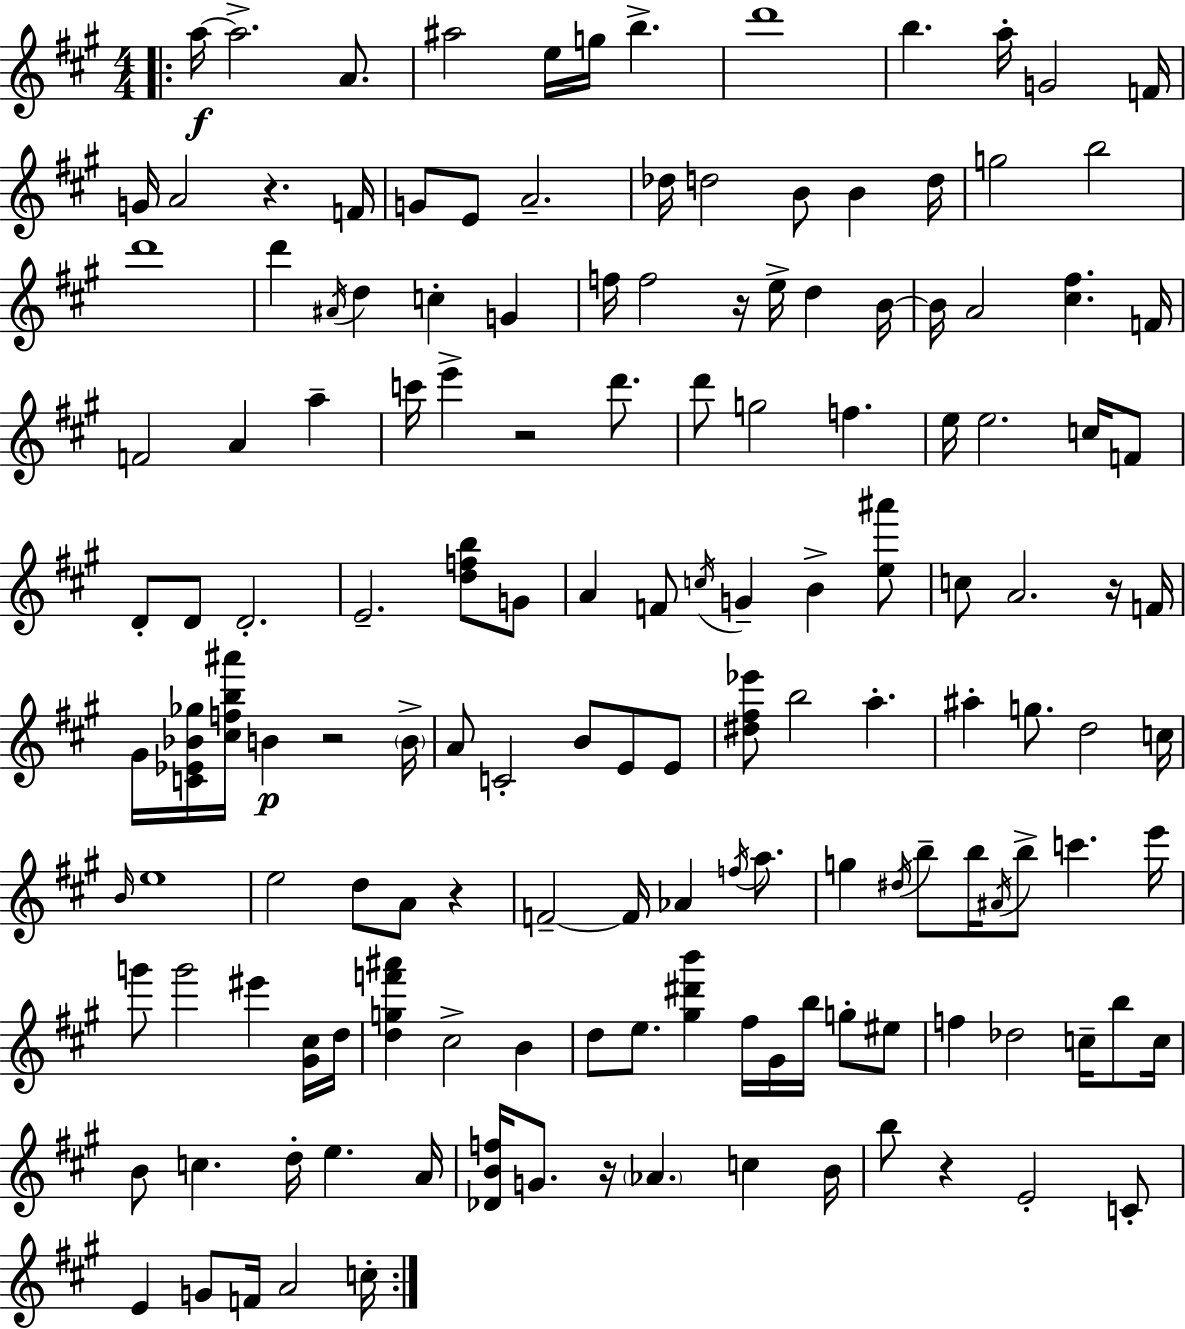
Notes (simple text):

A5/s A5/h. A4/e. A#5/h E5/s G5/s B5/q. D6/w B5/q. A5/s G4/h F4/s G4/s A4/h R/q. F4/s G4/e E4/e A4/h. Db5/s D5/h B4/e B4/q D5/s G5/h B5/h D6/w D6/q {A#4/s} D5/q C5/q G4/q F5/s F5/h R/s E5/s D5/q B4/s B4/s A4/h [C#5,F#5]/q. F4/s F4/h A4/q A5/q C6/s E6/q R/h D6/e. D6/e G5/h F5/q. E5/s E5/h. C5/s F4/e D4/e D4/e D4/h. E4/h. [D5,F5,B5]/e G4/e A4/q F4/e {C5/s} G4/q B4/q [E5,A#6]/e C5/e A4/h. R/s F4/s G#4/s [C4,Eb4,Bb4,Gb5]/s [C#5,F5,B5,A#6]/s B4/q R/h B4/s A4/e C4/h B4/e E4/e E4/e [D#5,F#5,Eb6]/e B5/h A5/q. A#5/q G5/e. D5/h C5/s {B4/s} E5/w E5/h D5/e A4/e R/q F4/h F4/s Ab4/q {F5/s} A5/e. G5/q {D#5/s} B5/e B5/s {A#4/s} B5/e C6/q. E6/s G6/e G6/h E#6/q [G#4,C#5]/s D5/s [D5,G5,F6,A#6]/q C#5/h B4/q D5/e E5/e. [G#5,D#6,B6]/q F#5/s G#4/s B5/s G5/e E#5/e F5/q Db5/h C5/s B5/e C5/s B4/e C5/q. D5/s E5/q. A4/s [Db4,B4,F5]/s G4/e. R/s Ab4/q. C5/q B4/s B5/e R/q E4/h C4/e E4/q G4/e F4/s A4/h C5/s